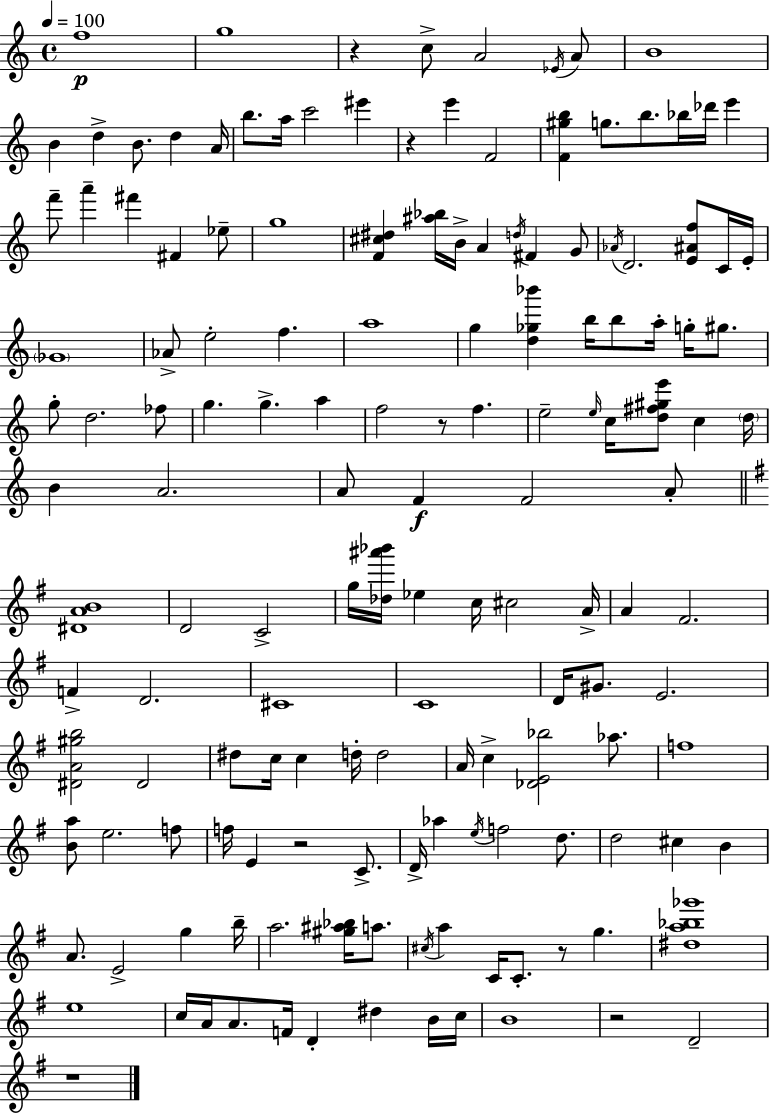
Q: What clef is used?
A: treble